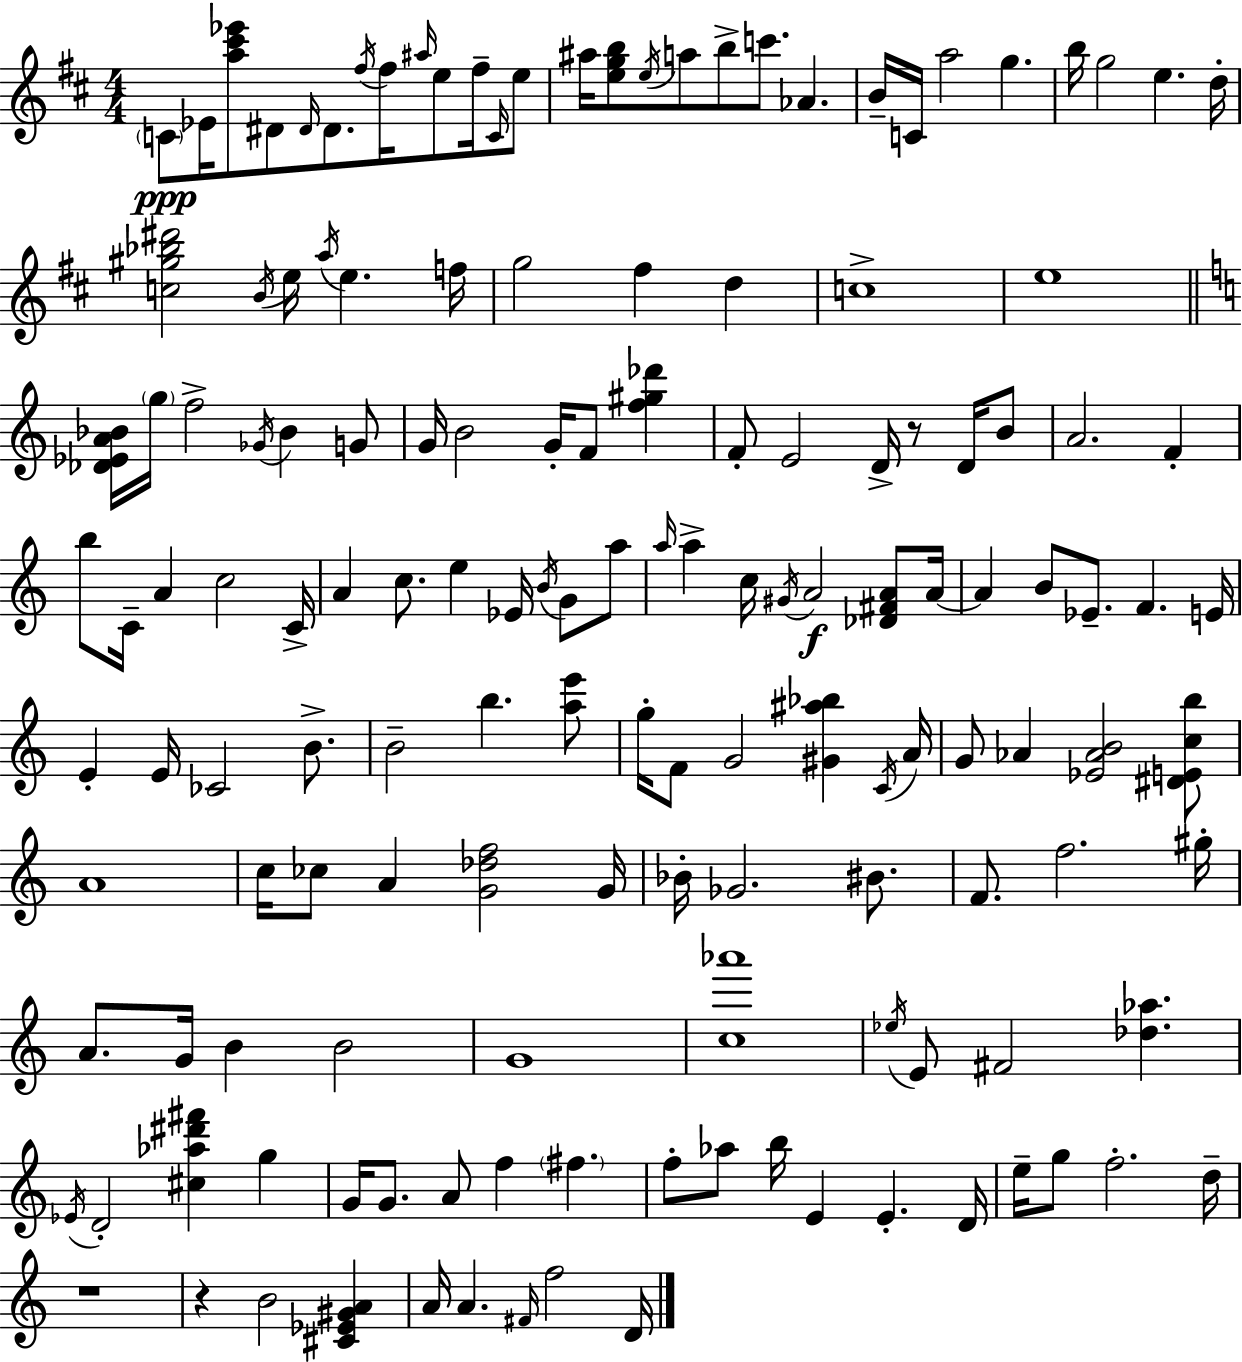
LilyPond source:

{
  \clef treble
  \numericTimeSignature
  \time 4/4
  \key d \major
  \parenthesize c'8\ppp ees'16 <a'' cis''' ees'''>8 dis'8 \grace { dis'16 } dis'8. \acciaccatura { fis''16 } fis''16 \grace { ais''16 } e''8 fis''16-- \grace { c'16 } e''8 | ais''16 <e'' g'' b''>8 \acciaccatura { e''16 } a''8 b''8-> c'''8. aes'4. | b'16-- c'16 a''2 g''4. | b''16 g''2 e''4. d''16-. | \break <c'' gis'' bes'' dis'''>2 \acciaccatura { b'16 } e''16 \acciaccatura { a''16 } e''4. f''16 | g''2 fis''4 d''4 | c''1-> | e''1 | \break \bar "||" \break \key c \major <des' ees' a' bes'>16 \parenthesize g''16 f''2-> \acciaccatura { ges'16 } bes'4 g'8 | g'16 b'2 g'16-. f'8 <f'' gis'' des'''>4 | f'8-. e'2 d'16-> r8 d'16 b'8 | a'2. f'4-. | \break b''8 c'16-- a'4 c''2 c'16-> | a'4 c''8. e''4 ees'16 \acciaccatura { b'16 } g'8 a''8 | \grace { a''16 } a''4-> c''16 \acciaccatura { gis'16 } a'2\f <des' fis' a'>8 a'16~ | a'4 b'8 ees'8.-- f'4. e'16 | \break e'4-. e'16 ces'2 b'8.-> | b'2-- b''4. <a'' e'''>8 | g''16-. f'8 g'2 <gis' ais'' bes''>4 \acciaccatura { c'16 } a'16 | g'8 aes'4 <ees' aes' b'>2 <dis' e' c'' b''>8 | \break a'1 | c''16 ces''8 a'4 <g' des'' f''>2 g'16 | bes'16-. ges'2. bis'8. | f'8. f''2. gis''16-. | \break a'8. g'16 b'4 b'2 | g'1 | <c'' aes'''>1 | \acciaccatura { ees''16 } e'8 fis'2 <des'' aes''>4. | \break \acciaccatura { ees'16 } d'2-. <cis'' aes'' dis''' fis'''>4 g''4 | g'16 g'8. a'8 f''4 \parenthesize fis''4. | f''8-. aes''8 b''16 e'4 e'4.-. d'16 | e''16-- g''8 f''2.-. d''16-- | \break r1 | r4 b'2 <cis' ees' gis' a'>4 | a'16 a'4. \grace { fis'16 } f''2 d'16 | \bar "|."
}